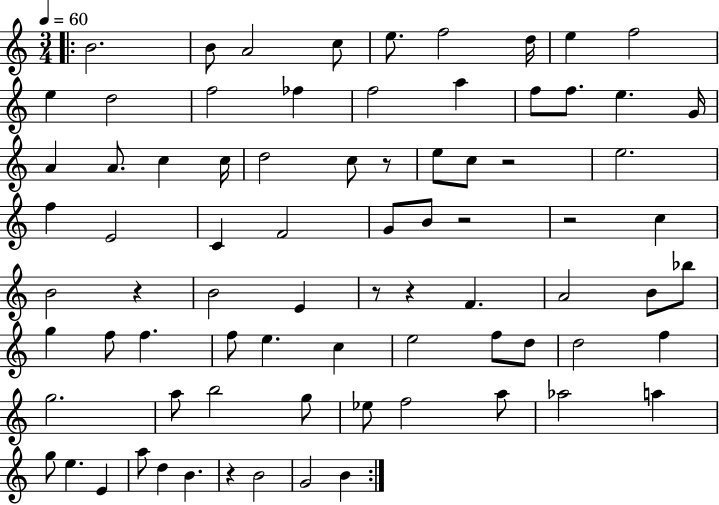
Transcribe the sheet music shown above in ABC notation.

X:1
T:
M:3/4
L:1/8
Q:1/4=60
K:C
|: B6 | B A4 c | e3/2 f4 d/2 | e2 f4 |
e2 d4 | f4 _f2 | f4 a2 | f f3/2 e3 G/2 |
A2 A3/2 c2 c/2 | d4 c z | e c z4 | e6 |
f2 E4 | C2 F4 | G B z4 | z4 c2 |
B4 z2 | B4 E2 | z z2 F3 | A4 B _b |
g2 f f3 | f e3 c2 | e4 f d | d4 f2 |
g6 | a b4 g | _e f4 a | _a4 =a2 |
g e3 E2 | a d2 B3 | z2 B4 | G4 B2 :|